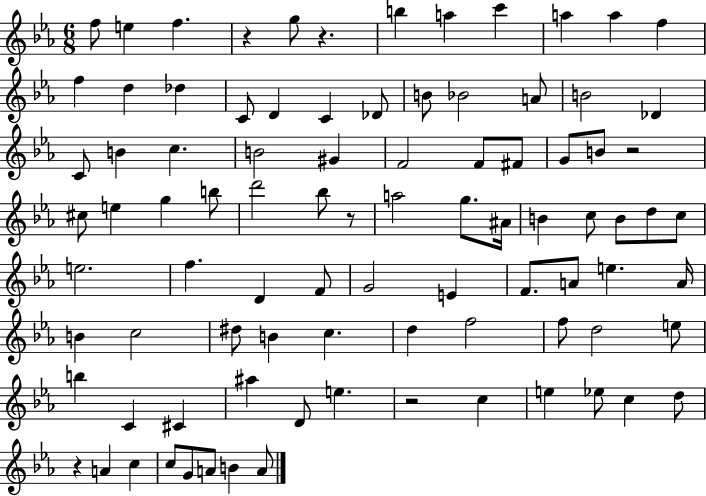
X:1
T:
M:6/8
L:1/8
K:Eb
f =e2 f3 | z2 g z3 | =b2 =a2 c'2 | =a2 =a2 f2 |
f2 d2 _d2 | C D2 C2 _D | =B _B4 =A | =B4 _D2 |
C =B2 c3 | =B4 ^G2 | F4 F ^F | G =B z4 |
^c =e2 g2 =b | d'4 b z | =a4 g3/2 ^A/2 | =B2 c =B d c |
=e6 | f3 D2 F | G4 =E2 | F3/2 =A =e3 =A/2 |
=B2 c4 | ^d =B2 c3 | d2 f4 | f d4 =e |
=b2 C2 ^C2 | ^a2 D =e3 | z4 c2 | =e2 _e c2 d |
z2 =A2 c2 | c G =A =B2 =A |]